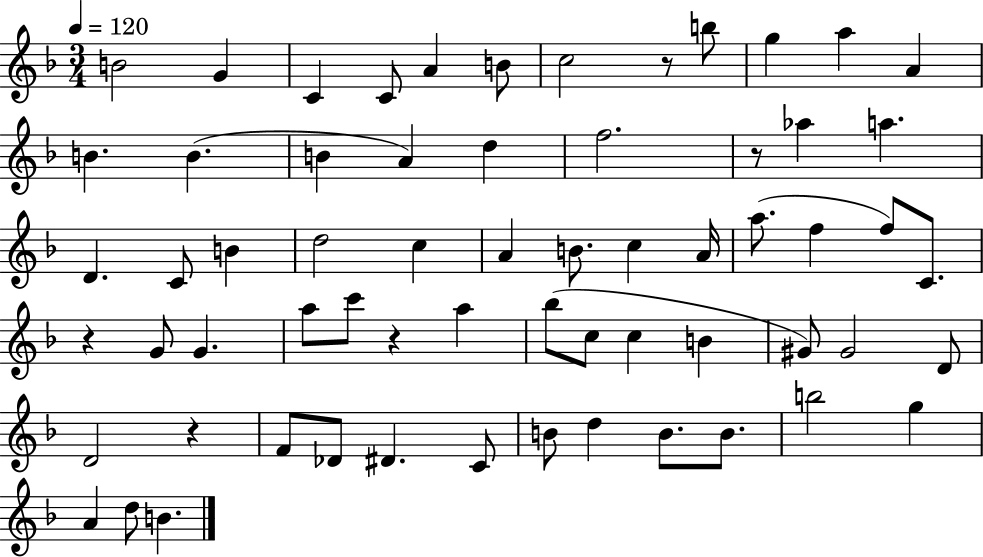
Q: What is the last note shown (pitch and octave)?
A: B4